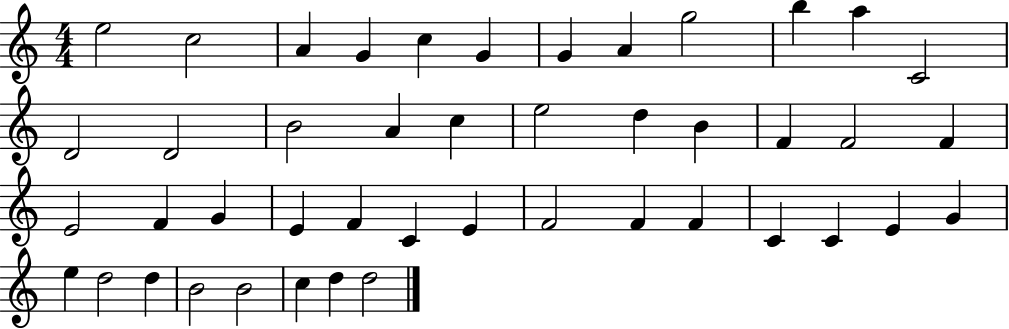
E5/h C5/h A4/q G4/q C5/q G4/q G4/q A4/q G5/h B5/q A5/q C4/h D4/h D4/h B4/h A4/q C5/q E5/h D5/q B4/q F4/q F4/h F4/q E4/h F4/q G4/q E4/q F4/q C4/q E4/q F4/h F4/q F4/q C4/q C4/q E4/q G4/q E5/q D5/h D5/q B4/h B4/h C5/q D5/q D5/h